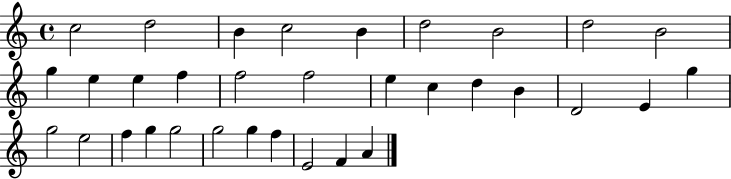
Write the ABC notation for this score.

X:1
T:
M:C
L:1/8
K:C
c4 d4 | B2 c4 B2 | d4 B4 | d4 B4 |
g2 e2 e2 f2 | f4 f4 | e2 c2 d2 B2 | D4 E2 g2 |
g4 e4 | f2 g2 g4 | g4 g2 f2 | E4 F2 A2 |]